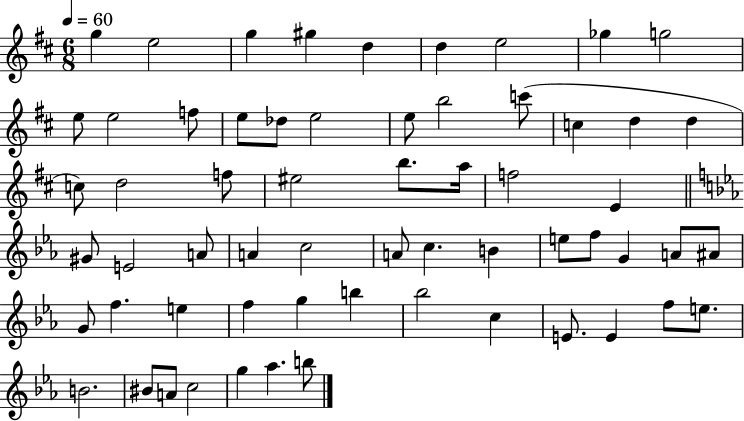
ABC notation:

X:1
T:
M:6/8
L:1/8
Q:1/4=60
K:D
g2 e4 | g2 ^g2 d2 | d2 e4 | _g2 =g4 |
e e4 =f | e _d e4 | e b4 (=c' | =c2 d2 d2 |
=c) d4 =f | ^e4 b3/2 a/2 | =f4 E2 ||
K:Eb
^G =E4 =A | =A2 c4 | =A c3 =B2 | =e f G2 =A ^A |
G f3 =e2 | f2 g2 =b2 | b4 c2 | =E3/2 =E2 f =e3/2 |
=B6 | ^B =A c4 | g2 a3 =b |]